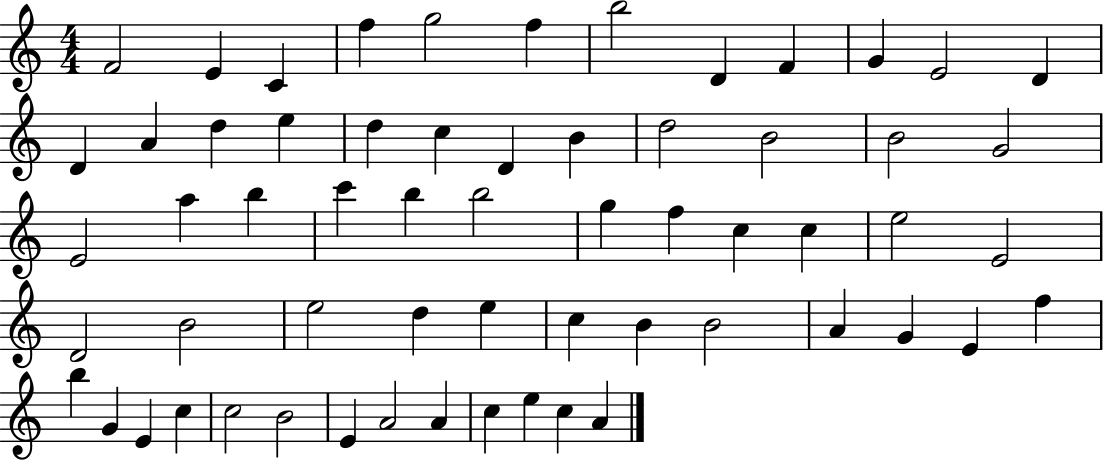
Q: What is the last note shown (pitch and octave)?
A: A4